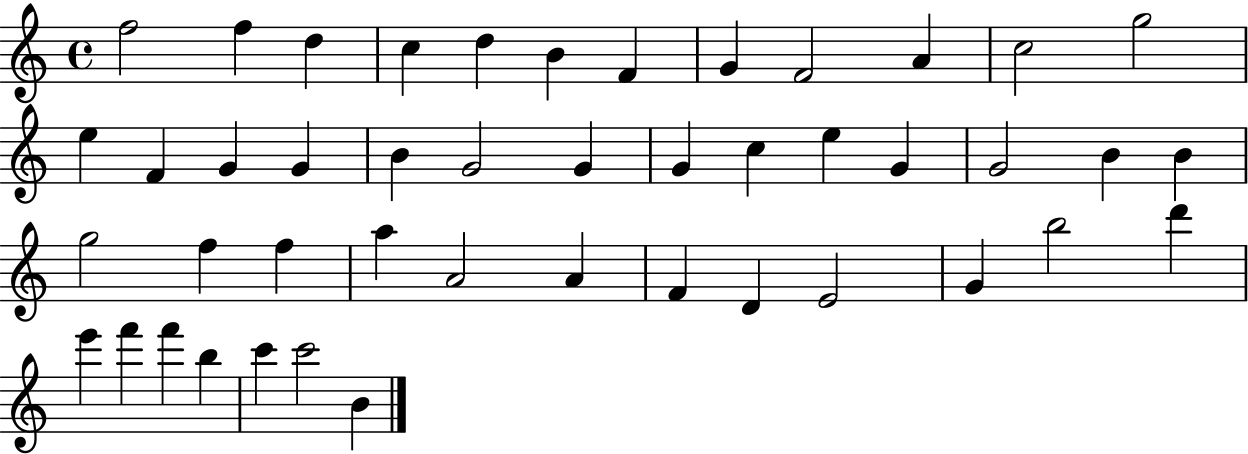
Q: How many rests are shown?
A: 0